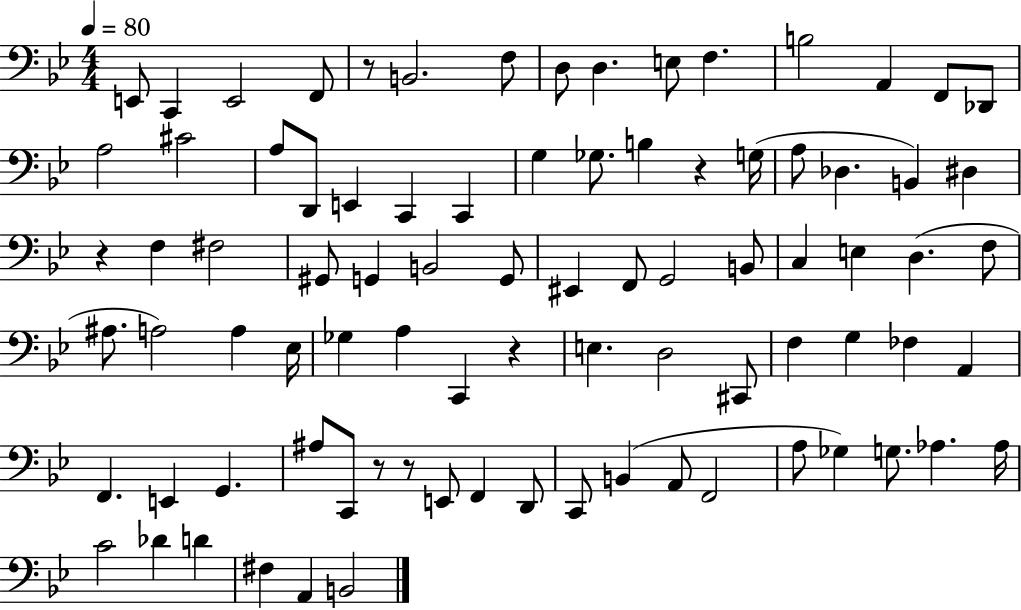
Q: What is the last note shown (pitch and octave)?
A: B2